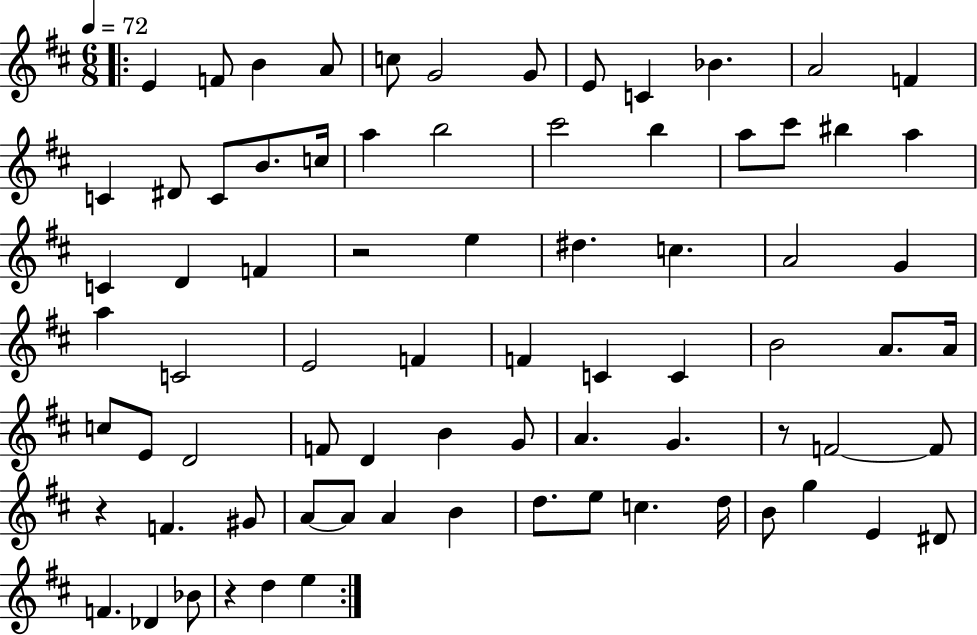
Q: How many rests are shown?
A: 4